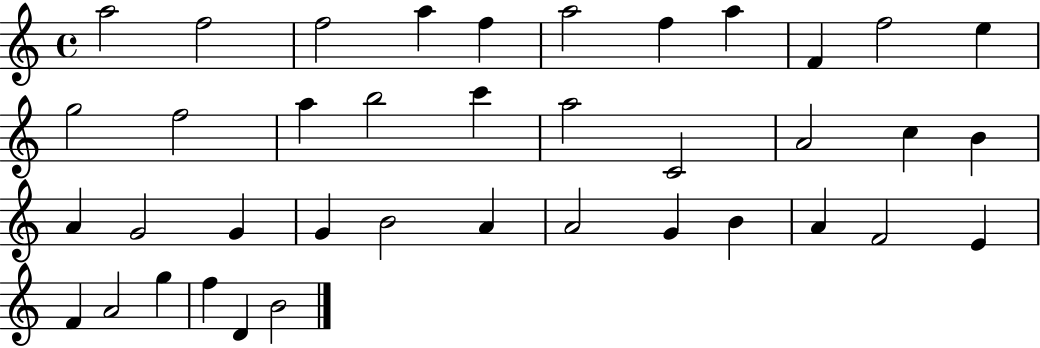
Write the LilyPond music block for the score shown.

{
  \clef treble
  \time 4/4
  \defaultTimeSignature
  \key c \major
  a''2 f''2 | f''2 a''4 f''4 | a''2 f''4 a''4 | f'4 f''2 e''4 | \break g''2 f''2 | a''4 b''2 c'''4 | a''2 c'2 | a'2 c''4 b'4 | \break a'4 g'2 g'4 | g'4 b'2 a'4 | a'2 g'4 b'4 | a'4 f'2 e'4 | \break f'4 a'2 g''4 | f''4 d'4 b'2 | \bar "|."
}